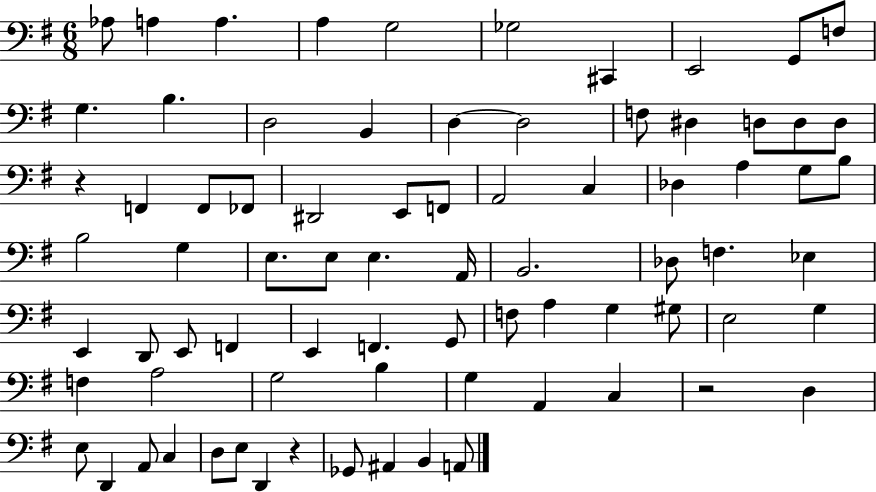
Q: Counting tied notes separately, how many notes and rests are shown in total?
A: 78